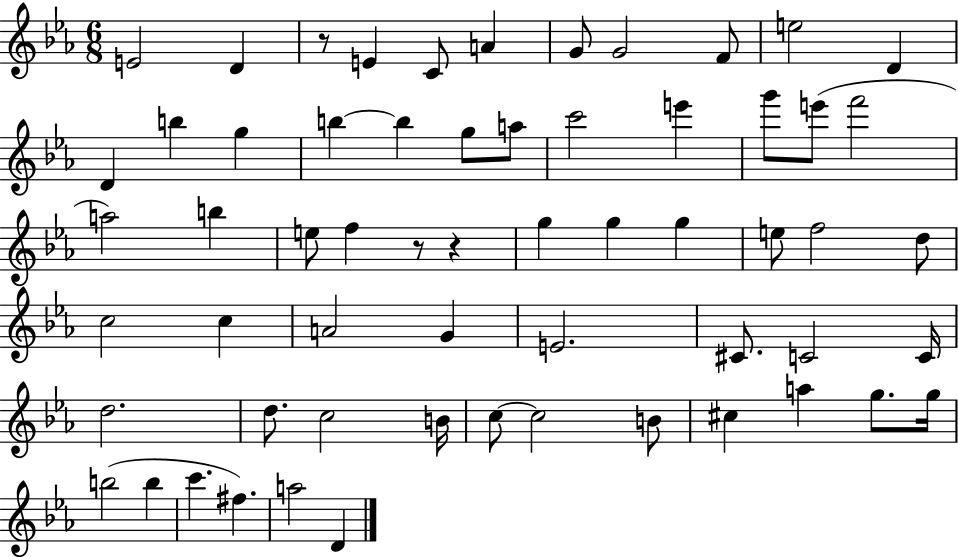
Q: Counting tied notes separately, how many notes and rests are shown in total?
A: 60